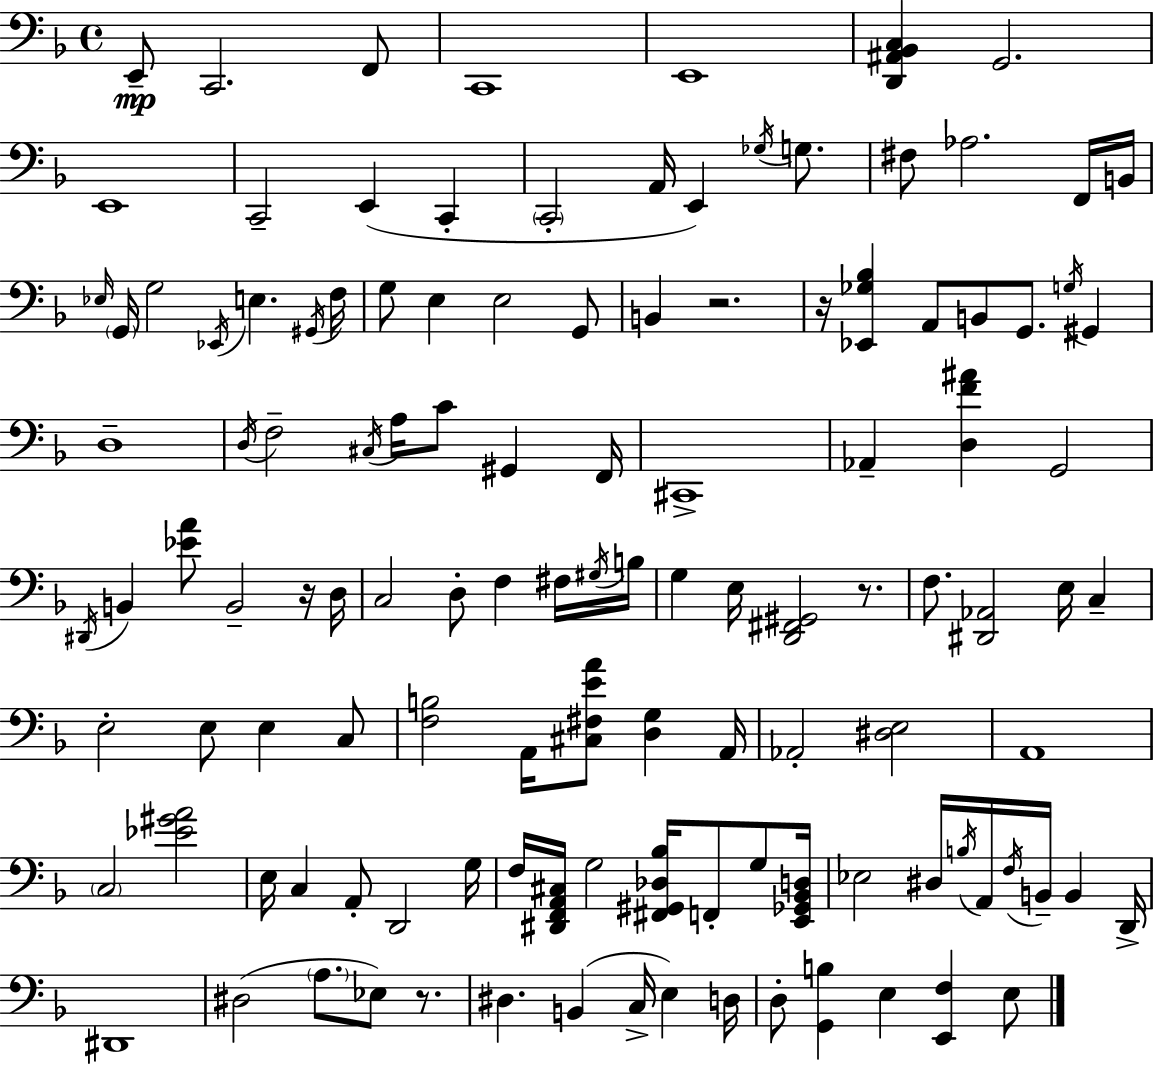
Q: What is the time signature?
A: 4/4